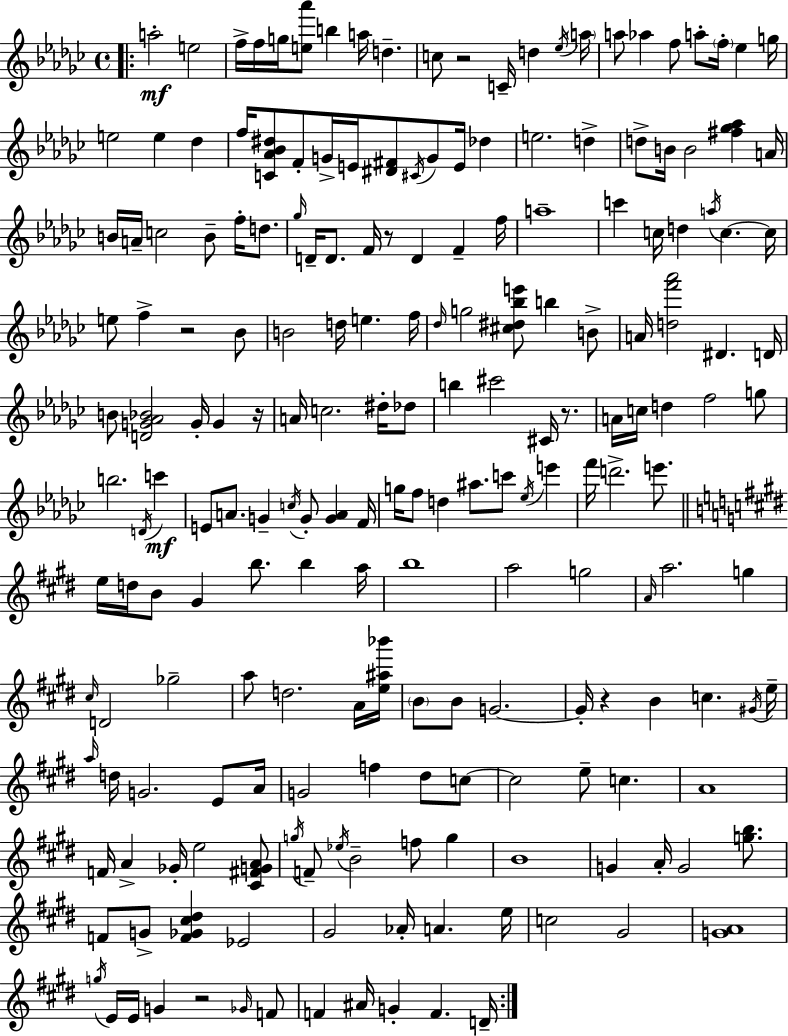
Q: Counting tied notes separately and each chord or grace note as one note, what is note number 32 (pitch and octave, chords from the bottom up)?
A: G4